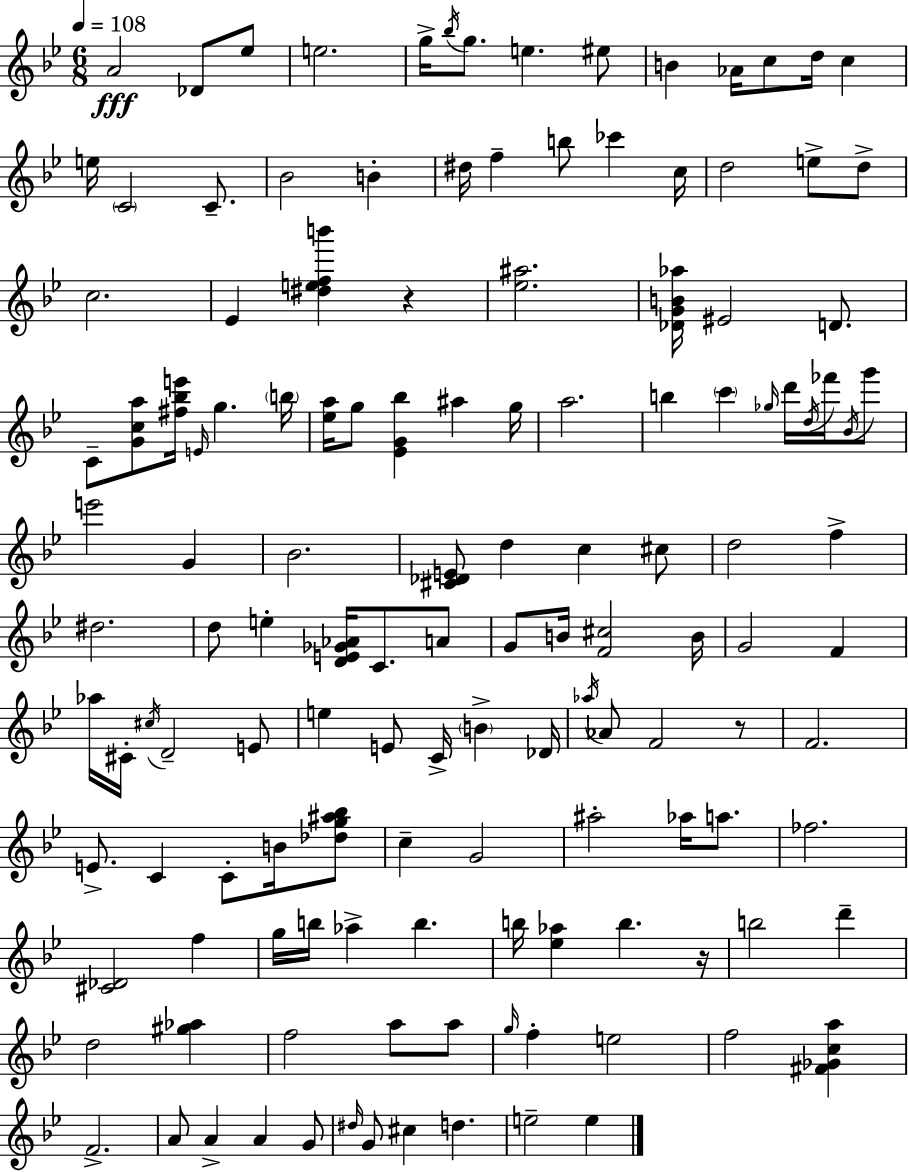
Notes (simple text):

A4/h Db4/e Eb5/e E5/h. G5/s {Bb5/s} G5/e. E5/q. E#5/e B4/q Ab4/s C5/e D5/s C5/q E5/s C4/h C4/e. Bb4/h B4/q D#5/s F5/q B5/e Cb6/q C5/s D5/h E5/e D5/e C5/h. Eb4/q [D#5,E5,F5,B6]/q R/q [Eb5,A#5]/h. [Db4,G4,B4,Ab5]/s E#4/h D4/e. C4/e [G4,C5,A5]/e [F#5,Bb5,E6]/s {E4/s} G5/q. B5/s [Eb5,A5]/s G5/e [Eb4,G4,Bb5]/q A#5/q G5/s A5/h. B5/q C6/q {Gb5/s} D6/s {D5/s} Fb6/s {Bb4/s} G6/e E6/h G4/q Bb4/h. [C#4,Db4,E4]/e D5/q C5/q C#5/e D5/h F5/q D#5/h. D5/e E5/q [D4,E4,Gb4,Ab4]/s C4/e. A4/e G4/e B4/s [F4,C#5]/h B4/s G4/h F4/q Ab5/s C#4/s {C#5/s} D4/h E4/e E5/q E4/e C4/s B4/q Db4/s {Ab5/s} Ab4/e F4/h R/e F4/h. E4/e. C4/q C4/e B4/s [Db5,G5,A#5,Bb5]/e C5/q G4/h A#5/h Ab5/s A5/e. Fb5/h. [C#4,Db4]/h F5/q G5/s B5/s Ab5/q B5/q. B5/s [Eb5,Ab5]/q B5/q. R/s B5/h D6/q D5/h [G#5,Ab5]/q F5/h A5/e A5/e {G5/s} F5/q E5/h F5/h [F#4,Gb4,C5,A5]/q F4/h. A4/e A4/q A4/q G4/e {D#5/s} G4/e C#5/q D5/q. E5/h E5/q